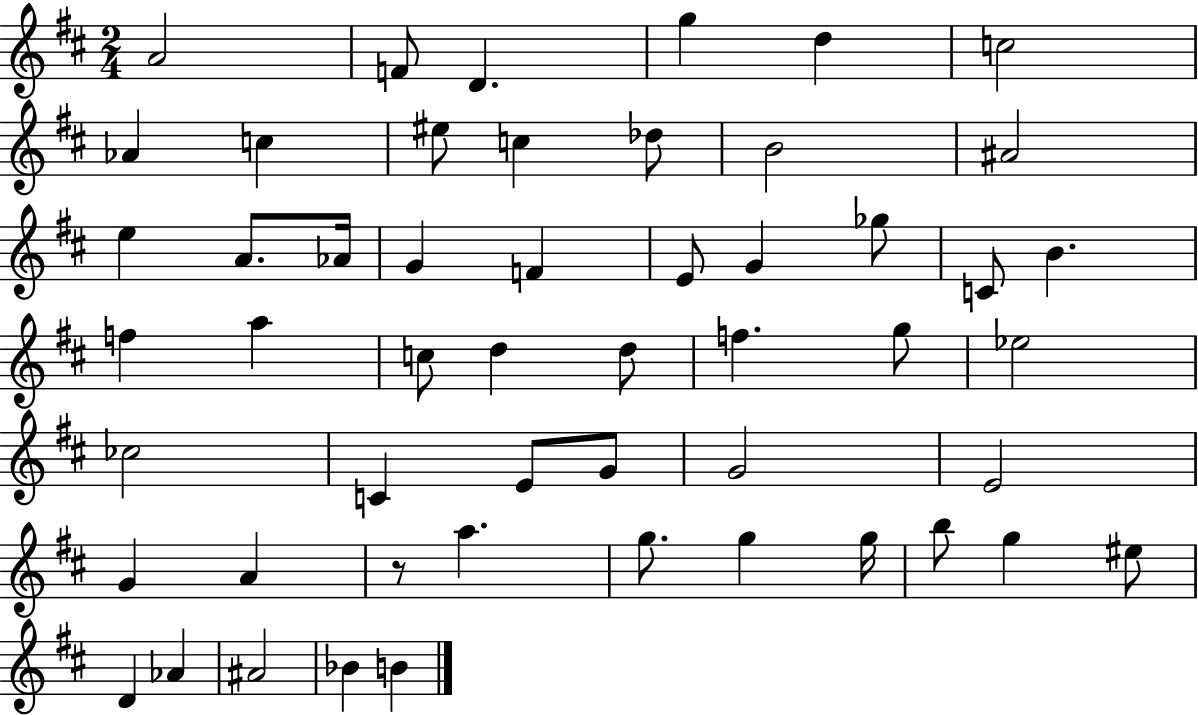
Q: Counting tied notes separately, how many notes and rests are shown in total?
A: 52